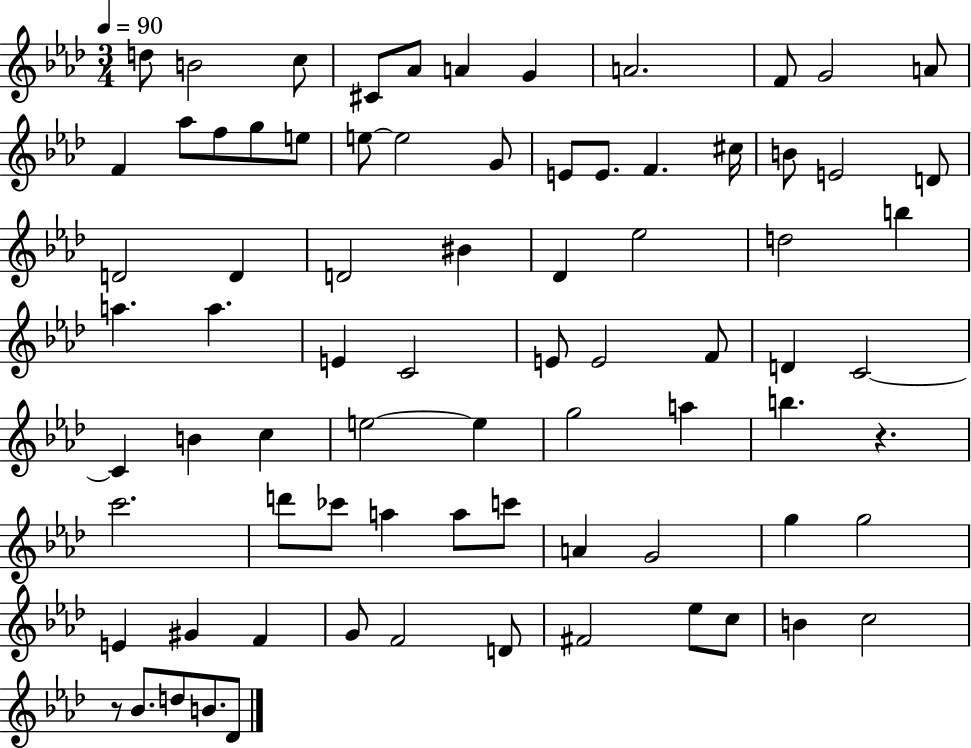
D5/e B4/h C5/e C#4/e Ab4/e A4/q G4/q A4/h. F4/e G4/h A4/e F4/q Ab5/e F5/e G5/e E5/e E5/e E5/h G4/e E4/e E4/e. F4/q. C#5/s B4/e E4/h D4/e D4/h D4/q D4/h B#4/q Db4/q Eb5/h D5/h B5/q A5/q. A5/q. E4/q C4/h E4/e E4/h F4/e D4/q C4/h C4/q B4/q C5/q E5/h E5/q G5/h A5/q B5/q. R/q. C6/h. D6/e Cb6/e A5/q A5/e C6/e A4/q G4/h G5/q G5/h E4/q G#4/q F4/q G4/e F4/h D4/e F#4/h Eb5/e C5/e B4/q C5/h R/e Bb4/e. D5/e B4/e. Db4/e